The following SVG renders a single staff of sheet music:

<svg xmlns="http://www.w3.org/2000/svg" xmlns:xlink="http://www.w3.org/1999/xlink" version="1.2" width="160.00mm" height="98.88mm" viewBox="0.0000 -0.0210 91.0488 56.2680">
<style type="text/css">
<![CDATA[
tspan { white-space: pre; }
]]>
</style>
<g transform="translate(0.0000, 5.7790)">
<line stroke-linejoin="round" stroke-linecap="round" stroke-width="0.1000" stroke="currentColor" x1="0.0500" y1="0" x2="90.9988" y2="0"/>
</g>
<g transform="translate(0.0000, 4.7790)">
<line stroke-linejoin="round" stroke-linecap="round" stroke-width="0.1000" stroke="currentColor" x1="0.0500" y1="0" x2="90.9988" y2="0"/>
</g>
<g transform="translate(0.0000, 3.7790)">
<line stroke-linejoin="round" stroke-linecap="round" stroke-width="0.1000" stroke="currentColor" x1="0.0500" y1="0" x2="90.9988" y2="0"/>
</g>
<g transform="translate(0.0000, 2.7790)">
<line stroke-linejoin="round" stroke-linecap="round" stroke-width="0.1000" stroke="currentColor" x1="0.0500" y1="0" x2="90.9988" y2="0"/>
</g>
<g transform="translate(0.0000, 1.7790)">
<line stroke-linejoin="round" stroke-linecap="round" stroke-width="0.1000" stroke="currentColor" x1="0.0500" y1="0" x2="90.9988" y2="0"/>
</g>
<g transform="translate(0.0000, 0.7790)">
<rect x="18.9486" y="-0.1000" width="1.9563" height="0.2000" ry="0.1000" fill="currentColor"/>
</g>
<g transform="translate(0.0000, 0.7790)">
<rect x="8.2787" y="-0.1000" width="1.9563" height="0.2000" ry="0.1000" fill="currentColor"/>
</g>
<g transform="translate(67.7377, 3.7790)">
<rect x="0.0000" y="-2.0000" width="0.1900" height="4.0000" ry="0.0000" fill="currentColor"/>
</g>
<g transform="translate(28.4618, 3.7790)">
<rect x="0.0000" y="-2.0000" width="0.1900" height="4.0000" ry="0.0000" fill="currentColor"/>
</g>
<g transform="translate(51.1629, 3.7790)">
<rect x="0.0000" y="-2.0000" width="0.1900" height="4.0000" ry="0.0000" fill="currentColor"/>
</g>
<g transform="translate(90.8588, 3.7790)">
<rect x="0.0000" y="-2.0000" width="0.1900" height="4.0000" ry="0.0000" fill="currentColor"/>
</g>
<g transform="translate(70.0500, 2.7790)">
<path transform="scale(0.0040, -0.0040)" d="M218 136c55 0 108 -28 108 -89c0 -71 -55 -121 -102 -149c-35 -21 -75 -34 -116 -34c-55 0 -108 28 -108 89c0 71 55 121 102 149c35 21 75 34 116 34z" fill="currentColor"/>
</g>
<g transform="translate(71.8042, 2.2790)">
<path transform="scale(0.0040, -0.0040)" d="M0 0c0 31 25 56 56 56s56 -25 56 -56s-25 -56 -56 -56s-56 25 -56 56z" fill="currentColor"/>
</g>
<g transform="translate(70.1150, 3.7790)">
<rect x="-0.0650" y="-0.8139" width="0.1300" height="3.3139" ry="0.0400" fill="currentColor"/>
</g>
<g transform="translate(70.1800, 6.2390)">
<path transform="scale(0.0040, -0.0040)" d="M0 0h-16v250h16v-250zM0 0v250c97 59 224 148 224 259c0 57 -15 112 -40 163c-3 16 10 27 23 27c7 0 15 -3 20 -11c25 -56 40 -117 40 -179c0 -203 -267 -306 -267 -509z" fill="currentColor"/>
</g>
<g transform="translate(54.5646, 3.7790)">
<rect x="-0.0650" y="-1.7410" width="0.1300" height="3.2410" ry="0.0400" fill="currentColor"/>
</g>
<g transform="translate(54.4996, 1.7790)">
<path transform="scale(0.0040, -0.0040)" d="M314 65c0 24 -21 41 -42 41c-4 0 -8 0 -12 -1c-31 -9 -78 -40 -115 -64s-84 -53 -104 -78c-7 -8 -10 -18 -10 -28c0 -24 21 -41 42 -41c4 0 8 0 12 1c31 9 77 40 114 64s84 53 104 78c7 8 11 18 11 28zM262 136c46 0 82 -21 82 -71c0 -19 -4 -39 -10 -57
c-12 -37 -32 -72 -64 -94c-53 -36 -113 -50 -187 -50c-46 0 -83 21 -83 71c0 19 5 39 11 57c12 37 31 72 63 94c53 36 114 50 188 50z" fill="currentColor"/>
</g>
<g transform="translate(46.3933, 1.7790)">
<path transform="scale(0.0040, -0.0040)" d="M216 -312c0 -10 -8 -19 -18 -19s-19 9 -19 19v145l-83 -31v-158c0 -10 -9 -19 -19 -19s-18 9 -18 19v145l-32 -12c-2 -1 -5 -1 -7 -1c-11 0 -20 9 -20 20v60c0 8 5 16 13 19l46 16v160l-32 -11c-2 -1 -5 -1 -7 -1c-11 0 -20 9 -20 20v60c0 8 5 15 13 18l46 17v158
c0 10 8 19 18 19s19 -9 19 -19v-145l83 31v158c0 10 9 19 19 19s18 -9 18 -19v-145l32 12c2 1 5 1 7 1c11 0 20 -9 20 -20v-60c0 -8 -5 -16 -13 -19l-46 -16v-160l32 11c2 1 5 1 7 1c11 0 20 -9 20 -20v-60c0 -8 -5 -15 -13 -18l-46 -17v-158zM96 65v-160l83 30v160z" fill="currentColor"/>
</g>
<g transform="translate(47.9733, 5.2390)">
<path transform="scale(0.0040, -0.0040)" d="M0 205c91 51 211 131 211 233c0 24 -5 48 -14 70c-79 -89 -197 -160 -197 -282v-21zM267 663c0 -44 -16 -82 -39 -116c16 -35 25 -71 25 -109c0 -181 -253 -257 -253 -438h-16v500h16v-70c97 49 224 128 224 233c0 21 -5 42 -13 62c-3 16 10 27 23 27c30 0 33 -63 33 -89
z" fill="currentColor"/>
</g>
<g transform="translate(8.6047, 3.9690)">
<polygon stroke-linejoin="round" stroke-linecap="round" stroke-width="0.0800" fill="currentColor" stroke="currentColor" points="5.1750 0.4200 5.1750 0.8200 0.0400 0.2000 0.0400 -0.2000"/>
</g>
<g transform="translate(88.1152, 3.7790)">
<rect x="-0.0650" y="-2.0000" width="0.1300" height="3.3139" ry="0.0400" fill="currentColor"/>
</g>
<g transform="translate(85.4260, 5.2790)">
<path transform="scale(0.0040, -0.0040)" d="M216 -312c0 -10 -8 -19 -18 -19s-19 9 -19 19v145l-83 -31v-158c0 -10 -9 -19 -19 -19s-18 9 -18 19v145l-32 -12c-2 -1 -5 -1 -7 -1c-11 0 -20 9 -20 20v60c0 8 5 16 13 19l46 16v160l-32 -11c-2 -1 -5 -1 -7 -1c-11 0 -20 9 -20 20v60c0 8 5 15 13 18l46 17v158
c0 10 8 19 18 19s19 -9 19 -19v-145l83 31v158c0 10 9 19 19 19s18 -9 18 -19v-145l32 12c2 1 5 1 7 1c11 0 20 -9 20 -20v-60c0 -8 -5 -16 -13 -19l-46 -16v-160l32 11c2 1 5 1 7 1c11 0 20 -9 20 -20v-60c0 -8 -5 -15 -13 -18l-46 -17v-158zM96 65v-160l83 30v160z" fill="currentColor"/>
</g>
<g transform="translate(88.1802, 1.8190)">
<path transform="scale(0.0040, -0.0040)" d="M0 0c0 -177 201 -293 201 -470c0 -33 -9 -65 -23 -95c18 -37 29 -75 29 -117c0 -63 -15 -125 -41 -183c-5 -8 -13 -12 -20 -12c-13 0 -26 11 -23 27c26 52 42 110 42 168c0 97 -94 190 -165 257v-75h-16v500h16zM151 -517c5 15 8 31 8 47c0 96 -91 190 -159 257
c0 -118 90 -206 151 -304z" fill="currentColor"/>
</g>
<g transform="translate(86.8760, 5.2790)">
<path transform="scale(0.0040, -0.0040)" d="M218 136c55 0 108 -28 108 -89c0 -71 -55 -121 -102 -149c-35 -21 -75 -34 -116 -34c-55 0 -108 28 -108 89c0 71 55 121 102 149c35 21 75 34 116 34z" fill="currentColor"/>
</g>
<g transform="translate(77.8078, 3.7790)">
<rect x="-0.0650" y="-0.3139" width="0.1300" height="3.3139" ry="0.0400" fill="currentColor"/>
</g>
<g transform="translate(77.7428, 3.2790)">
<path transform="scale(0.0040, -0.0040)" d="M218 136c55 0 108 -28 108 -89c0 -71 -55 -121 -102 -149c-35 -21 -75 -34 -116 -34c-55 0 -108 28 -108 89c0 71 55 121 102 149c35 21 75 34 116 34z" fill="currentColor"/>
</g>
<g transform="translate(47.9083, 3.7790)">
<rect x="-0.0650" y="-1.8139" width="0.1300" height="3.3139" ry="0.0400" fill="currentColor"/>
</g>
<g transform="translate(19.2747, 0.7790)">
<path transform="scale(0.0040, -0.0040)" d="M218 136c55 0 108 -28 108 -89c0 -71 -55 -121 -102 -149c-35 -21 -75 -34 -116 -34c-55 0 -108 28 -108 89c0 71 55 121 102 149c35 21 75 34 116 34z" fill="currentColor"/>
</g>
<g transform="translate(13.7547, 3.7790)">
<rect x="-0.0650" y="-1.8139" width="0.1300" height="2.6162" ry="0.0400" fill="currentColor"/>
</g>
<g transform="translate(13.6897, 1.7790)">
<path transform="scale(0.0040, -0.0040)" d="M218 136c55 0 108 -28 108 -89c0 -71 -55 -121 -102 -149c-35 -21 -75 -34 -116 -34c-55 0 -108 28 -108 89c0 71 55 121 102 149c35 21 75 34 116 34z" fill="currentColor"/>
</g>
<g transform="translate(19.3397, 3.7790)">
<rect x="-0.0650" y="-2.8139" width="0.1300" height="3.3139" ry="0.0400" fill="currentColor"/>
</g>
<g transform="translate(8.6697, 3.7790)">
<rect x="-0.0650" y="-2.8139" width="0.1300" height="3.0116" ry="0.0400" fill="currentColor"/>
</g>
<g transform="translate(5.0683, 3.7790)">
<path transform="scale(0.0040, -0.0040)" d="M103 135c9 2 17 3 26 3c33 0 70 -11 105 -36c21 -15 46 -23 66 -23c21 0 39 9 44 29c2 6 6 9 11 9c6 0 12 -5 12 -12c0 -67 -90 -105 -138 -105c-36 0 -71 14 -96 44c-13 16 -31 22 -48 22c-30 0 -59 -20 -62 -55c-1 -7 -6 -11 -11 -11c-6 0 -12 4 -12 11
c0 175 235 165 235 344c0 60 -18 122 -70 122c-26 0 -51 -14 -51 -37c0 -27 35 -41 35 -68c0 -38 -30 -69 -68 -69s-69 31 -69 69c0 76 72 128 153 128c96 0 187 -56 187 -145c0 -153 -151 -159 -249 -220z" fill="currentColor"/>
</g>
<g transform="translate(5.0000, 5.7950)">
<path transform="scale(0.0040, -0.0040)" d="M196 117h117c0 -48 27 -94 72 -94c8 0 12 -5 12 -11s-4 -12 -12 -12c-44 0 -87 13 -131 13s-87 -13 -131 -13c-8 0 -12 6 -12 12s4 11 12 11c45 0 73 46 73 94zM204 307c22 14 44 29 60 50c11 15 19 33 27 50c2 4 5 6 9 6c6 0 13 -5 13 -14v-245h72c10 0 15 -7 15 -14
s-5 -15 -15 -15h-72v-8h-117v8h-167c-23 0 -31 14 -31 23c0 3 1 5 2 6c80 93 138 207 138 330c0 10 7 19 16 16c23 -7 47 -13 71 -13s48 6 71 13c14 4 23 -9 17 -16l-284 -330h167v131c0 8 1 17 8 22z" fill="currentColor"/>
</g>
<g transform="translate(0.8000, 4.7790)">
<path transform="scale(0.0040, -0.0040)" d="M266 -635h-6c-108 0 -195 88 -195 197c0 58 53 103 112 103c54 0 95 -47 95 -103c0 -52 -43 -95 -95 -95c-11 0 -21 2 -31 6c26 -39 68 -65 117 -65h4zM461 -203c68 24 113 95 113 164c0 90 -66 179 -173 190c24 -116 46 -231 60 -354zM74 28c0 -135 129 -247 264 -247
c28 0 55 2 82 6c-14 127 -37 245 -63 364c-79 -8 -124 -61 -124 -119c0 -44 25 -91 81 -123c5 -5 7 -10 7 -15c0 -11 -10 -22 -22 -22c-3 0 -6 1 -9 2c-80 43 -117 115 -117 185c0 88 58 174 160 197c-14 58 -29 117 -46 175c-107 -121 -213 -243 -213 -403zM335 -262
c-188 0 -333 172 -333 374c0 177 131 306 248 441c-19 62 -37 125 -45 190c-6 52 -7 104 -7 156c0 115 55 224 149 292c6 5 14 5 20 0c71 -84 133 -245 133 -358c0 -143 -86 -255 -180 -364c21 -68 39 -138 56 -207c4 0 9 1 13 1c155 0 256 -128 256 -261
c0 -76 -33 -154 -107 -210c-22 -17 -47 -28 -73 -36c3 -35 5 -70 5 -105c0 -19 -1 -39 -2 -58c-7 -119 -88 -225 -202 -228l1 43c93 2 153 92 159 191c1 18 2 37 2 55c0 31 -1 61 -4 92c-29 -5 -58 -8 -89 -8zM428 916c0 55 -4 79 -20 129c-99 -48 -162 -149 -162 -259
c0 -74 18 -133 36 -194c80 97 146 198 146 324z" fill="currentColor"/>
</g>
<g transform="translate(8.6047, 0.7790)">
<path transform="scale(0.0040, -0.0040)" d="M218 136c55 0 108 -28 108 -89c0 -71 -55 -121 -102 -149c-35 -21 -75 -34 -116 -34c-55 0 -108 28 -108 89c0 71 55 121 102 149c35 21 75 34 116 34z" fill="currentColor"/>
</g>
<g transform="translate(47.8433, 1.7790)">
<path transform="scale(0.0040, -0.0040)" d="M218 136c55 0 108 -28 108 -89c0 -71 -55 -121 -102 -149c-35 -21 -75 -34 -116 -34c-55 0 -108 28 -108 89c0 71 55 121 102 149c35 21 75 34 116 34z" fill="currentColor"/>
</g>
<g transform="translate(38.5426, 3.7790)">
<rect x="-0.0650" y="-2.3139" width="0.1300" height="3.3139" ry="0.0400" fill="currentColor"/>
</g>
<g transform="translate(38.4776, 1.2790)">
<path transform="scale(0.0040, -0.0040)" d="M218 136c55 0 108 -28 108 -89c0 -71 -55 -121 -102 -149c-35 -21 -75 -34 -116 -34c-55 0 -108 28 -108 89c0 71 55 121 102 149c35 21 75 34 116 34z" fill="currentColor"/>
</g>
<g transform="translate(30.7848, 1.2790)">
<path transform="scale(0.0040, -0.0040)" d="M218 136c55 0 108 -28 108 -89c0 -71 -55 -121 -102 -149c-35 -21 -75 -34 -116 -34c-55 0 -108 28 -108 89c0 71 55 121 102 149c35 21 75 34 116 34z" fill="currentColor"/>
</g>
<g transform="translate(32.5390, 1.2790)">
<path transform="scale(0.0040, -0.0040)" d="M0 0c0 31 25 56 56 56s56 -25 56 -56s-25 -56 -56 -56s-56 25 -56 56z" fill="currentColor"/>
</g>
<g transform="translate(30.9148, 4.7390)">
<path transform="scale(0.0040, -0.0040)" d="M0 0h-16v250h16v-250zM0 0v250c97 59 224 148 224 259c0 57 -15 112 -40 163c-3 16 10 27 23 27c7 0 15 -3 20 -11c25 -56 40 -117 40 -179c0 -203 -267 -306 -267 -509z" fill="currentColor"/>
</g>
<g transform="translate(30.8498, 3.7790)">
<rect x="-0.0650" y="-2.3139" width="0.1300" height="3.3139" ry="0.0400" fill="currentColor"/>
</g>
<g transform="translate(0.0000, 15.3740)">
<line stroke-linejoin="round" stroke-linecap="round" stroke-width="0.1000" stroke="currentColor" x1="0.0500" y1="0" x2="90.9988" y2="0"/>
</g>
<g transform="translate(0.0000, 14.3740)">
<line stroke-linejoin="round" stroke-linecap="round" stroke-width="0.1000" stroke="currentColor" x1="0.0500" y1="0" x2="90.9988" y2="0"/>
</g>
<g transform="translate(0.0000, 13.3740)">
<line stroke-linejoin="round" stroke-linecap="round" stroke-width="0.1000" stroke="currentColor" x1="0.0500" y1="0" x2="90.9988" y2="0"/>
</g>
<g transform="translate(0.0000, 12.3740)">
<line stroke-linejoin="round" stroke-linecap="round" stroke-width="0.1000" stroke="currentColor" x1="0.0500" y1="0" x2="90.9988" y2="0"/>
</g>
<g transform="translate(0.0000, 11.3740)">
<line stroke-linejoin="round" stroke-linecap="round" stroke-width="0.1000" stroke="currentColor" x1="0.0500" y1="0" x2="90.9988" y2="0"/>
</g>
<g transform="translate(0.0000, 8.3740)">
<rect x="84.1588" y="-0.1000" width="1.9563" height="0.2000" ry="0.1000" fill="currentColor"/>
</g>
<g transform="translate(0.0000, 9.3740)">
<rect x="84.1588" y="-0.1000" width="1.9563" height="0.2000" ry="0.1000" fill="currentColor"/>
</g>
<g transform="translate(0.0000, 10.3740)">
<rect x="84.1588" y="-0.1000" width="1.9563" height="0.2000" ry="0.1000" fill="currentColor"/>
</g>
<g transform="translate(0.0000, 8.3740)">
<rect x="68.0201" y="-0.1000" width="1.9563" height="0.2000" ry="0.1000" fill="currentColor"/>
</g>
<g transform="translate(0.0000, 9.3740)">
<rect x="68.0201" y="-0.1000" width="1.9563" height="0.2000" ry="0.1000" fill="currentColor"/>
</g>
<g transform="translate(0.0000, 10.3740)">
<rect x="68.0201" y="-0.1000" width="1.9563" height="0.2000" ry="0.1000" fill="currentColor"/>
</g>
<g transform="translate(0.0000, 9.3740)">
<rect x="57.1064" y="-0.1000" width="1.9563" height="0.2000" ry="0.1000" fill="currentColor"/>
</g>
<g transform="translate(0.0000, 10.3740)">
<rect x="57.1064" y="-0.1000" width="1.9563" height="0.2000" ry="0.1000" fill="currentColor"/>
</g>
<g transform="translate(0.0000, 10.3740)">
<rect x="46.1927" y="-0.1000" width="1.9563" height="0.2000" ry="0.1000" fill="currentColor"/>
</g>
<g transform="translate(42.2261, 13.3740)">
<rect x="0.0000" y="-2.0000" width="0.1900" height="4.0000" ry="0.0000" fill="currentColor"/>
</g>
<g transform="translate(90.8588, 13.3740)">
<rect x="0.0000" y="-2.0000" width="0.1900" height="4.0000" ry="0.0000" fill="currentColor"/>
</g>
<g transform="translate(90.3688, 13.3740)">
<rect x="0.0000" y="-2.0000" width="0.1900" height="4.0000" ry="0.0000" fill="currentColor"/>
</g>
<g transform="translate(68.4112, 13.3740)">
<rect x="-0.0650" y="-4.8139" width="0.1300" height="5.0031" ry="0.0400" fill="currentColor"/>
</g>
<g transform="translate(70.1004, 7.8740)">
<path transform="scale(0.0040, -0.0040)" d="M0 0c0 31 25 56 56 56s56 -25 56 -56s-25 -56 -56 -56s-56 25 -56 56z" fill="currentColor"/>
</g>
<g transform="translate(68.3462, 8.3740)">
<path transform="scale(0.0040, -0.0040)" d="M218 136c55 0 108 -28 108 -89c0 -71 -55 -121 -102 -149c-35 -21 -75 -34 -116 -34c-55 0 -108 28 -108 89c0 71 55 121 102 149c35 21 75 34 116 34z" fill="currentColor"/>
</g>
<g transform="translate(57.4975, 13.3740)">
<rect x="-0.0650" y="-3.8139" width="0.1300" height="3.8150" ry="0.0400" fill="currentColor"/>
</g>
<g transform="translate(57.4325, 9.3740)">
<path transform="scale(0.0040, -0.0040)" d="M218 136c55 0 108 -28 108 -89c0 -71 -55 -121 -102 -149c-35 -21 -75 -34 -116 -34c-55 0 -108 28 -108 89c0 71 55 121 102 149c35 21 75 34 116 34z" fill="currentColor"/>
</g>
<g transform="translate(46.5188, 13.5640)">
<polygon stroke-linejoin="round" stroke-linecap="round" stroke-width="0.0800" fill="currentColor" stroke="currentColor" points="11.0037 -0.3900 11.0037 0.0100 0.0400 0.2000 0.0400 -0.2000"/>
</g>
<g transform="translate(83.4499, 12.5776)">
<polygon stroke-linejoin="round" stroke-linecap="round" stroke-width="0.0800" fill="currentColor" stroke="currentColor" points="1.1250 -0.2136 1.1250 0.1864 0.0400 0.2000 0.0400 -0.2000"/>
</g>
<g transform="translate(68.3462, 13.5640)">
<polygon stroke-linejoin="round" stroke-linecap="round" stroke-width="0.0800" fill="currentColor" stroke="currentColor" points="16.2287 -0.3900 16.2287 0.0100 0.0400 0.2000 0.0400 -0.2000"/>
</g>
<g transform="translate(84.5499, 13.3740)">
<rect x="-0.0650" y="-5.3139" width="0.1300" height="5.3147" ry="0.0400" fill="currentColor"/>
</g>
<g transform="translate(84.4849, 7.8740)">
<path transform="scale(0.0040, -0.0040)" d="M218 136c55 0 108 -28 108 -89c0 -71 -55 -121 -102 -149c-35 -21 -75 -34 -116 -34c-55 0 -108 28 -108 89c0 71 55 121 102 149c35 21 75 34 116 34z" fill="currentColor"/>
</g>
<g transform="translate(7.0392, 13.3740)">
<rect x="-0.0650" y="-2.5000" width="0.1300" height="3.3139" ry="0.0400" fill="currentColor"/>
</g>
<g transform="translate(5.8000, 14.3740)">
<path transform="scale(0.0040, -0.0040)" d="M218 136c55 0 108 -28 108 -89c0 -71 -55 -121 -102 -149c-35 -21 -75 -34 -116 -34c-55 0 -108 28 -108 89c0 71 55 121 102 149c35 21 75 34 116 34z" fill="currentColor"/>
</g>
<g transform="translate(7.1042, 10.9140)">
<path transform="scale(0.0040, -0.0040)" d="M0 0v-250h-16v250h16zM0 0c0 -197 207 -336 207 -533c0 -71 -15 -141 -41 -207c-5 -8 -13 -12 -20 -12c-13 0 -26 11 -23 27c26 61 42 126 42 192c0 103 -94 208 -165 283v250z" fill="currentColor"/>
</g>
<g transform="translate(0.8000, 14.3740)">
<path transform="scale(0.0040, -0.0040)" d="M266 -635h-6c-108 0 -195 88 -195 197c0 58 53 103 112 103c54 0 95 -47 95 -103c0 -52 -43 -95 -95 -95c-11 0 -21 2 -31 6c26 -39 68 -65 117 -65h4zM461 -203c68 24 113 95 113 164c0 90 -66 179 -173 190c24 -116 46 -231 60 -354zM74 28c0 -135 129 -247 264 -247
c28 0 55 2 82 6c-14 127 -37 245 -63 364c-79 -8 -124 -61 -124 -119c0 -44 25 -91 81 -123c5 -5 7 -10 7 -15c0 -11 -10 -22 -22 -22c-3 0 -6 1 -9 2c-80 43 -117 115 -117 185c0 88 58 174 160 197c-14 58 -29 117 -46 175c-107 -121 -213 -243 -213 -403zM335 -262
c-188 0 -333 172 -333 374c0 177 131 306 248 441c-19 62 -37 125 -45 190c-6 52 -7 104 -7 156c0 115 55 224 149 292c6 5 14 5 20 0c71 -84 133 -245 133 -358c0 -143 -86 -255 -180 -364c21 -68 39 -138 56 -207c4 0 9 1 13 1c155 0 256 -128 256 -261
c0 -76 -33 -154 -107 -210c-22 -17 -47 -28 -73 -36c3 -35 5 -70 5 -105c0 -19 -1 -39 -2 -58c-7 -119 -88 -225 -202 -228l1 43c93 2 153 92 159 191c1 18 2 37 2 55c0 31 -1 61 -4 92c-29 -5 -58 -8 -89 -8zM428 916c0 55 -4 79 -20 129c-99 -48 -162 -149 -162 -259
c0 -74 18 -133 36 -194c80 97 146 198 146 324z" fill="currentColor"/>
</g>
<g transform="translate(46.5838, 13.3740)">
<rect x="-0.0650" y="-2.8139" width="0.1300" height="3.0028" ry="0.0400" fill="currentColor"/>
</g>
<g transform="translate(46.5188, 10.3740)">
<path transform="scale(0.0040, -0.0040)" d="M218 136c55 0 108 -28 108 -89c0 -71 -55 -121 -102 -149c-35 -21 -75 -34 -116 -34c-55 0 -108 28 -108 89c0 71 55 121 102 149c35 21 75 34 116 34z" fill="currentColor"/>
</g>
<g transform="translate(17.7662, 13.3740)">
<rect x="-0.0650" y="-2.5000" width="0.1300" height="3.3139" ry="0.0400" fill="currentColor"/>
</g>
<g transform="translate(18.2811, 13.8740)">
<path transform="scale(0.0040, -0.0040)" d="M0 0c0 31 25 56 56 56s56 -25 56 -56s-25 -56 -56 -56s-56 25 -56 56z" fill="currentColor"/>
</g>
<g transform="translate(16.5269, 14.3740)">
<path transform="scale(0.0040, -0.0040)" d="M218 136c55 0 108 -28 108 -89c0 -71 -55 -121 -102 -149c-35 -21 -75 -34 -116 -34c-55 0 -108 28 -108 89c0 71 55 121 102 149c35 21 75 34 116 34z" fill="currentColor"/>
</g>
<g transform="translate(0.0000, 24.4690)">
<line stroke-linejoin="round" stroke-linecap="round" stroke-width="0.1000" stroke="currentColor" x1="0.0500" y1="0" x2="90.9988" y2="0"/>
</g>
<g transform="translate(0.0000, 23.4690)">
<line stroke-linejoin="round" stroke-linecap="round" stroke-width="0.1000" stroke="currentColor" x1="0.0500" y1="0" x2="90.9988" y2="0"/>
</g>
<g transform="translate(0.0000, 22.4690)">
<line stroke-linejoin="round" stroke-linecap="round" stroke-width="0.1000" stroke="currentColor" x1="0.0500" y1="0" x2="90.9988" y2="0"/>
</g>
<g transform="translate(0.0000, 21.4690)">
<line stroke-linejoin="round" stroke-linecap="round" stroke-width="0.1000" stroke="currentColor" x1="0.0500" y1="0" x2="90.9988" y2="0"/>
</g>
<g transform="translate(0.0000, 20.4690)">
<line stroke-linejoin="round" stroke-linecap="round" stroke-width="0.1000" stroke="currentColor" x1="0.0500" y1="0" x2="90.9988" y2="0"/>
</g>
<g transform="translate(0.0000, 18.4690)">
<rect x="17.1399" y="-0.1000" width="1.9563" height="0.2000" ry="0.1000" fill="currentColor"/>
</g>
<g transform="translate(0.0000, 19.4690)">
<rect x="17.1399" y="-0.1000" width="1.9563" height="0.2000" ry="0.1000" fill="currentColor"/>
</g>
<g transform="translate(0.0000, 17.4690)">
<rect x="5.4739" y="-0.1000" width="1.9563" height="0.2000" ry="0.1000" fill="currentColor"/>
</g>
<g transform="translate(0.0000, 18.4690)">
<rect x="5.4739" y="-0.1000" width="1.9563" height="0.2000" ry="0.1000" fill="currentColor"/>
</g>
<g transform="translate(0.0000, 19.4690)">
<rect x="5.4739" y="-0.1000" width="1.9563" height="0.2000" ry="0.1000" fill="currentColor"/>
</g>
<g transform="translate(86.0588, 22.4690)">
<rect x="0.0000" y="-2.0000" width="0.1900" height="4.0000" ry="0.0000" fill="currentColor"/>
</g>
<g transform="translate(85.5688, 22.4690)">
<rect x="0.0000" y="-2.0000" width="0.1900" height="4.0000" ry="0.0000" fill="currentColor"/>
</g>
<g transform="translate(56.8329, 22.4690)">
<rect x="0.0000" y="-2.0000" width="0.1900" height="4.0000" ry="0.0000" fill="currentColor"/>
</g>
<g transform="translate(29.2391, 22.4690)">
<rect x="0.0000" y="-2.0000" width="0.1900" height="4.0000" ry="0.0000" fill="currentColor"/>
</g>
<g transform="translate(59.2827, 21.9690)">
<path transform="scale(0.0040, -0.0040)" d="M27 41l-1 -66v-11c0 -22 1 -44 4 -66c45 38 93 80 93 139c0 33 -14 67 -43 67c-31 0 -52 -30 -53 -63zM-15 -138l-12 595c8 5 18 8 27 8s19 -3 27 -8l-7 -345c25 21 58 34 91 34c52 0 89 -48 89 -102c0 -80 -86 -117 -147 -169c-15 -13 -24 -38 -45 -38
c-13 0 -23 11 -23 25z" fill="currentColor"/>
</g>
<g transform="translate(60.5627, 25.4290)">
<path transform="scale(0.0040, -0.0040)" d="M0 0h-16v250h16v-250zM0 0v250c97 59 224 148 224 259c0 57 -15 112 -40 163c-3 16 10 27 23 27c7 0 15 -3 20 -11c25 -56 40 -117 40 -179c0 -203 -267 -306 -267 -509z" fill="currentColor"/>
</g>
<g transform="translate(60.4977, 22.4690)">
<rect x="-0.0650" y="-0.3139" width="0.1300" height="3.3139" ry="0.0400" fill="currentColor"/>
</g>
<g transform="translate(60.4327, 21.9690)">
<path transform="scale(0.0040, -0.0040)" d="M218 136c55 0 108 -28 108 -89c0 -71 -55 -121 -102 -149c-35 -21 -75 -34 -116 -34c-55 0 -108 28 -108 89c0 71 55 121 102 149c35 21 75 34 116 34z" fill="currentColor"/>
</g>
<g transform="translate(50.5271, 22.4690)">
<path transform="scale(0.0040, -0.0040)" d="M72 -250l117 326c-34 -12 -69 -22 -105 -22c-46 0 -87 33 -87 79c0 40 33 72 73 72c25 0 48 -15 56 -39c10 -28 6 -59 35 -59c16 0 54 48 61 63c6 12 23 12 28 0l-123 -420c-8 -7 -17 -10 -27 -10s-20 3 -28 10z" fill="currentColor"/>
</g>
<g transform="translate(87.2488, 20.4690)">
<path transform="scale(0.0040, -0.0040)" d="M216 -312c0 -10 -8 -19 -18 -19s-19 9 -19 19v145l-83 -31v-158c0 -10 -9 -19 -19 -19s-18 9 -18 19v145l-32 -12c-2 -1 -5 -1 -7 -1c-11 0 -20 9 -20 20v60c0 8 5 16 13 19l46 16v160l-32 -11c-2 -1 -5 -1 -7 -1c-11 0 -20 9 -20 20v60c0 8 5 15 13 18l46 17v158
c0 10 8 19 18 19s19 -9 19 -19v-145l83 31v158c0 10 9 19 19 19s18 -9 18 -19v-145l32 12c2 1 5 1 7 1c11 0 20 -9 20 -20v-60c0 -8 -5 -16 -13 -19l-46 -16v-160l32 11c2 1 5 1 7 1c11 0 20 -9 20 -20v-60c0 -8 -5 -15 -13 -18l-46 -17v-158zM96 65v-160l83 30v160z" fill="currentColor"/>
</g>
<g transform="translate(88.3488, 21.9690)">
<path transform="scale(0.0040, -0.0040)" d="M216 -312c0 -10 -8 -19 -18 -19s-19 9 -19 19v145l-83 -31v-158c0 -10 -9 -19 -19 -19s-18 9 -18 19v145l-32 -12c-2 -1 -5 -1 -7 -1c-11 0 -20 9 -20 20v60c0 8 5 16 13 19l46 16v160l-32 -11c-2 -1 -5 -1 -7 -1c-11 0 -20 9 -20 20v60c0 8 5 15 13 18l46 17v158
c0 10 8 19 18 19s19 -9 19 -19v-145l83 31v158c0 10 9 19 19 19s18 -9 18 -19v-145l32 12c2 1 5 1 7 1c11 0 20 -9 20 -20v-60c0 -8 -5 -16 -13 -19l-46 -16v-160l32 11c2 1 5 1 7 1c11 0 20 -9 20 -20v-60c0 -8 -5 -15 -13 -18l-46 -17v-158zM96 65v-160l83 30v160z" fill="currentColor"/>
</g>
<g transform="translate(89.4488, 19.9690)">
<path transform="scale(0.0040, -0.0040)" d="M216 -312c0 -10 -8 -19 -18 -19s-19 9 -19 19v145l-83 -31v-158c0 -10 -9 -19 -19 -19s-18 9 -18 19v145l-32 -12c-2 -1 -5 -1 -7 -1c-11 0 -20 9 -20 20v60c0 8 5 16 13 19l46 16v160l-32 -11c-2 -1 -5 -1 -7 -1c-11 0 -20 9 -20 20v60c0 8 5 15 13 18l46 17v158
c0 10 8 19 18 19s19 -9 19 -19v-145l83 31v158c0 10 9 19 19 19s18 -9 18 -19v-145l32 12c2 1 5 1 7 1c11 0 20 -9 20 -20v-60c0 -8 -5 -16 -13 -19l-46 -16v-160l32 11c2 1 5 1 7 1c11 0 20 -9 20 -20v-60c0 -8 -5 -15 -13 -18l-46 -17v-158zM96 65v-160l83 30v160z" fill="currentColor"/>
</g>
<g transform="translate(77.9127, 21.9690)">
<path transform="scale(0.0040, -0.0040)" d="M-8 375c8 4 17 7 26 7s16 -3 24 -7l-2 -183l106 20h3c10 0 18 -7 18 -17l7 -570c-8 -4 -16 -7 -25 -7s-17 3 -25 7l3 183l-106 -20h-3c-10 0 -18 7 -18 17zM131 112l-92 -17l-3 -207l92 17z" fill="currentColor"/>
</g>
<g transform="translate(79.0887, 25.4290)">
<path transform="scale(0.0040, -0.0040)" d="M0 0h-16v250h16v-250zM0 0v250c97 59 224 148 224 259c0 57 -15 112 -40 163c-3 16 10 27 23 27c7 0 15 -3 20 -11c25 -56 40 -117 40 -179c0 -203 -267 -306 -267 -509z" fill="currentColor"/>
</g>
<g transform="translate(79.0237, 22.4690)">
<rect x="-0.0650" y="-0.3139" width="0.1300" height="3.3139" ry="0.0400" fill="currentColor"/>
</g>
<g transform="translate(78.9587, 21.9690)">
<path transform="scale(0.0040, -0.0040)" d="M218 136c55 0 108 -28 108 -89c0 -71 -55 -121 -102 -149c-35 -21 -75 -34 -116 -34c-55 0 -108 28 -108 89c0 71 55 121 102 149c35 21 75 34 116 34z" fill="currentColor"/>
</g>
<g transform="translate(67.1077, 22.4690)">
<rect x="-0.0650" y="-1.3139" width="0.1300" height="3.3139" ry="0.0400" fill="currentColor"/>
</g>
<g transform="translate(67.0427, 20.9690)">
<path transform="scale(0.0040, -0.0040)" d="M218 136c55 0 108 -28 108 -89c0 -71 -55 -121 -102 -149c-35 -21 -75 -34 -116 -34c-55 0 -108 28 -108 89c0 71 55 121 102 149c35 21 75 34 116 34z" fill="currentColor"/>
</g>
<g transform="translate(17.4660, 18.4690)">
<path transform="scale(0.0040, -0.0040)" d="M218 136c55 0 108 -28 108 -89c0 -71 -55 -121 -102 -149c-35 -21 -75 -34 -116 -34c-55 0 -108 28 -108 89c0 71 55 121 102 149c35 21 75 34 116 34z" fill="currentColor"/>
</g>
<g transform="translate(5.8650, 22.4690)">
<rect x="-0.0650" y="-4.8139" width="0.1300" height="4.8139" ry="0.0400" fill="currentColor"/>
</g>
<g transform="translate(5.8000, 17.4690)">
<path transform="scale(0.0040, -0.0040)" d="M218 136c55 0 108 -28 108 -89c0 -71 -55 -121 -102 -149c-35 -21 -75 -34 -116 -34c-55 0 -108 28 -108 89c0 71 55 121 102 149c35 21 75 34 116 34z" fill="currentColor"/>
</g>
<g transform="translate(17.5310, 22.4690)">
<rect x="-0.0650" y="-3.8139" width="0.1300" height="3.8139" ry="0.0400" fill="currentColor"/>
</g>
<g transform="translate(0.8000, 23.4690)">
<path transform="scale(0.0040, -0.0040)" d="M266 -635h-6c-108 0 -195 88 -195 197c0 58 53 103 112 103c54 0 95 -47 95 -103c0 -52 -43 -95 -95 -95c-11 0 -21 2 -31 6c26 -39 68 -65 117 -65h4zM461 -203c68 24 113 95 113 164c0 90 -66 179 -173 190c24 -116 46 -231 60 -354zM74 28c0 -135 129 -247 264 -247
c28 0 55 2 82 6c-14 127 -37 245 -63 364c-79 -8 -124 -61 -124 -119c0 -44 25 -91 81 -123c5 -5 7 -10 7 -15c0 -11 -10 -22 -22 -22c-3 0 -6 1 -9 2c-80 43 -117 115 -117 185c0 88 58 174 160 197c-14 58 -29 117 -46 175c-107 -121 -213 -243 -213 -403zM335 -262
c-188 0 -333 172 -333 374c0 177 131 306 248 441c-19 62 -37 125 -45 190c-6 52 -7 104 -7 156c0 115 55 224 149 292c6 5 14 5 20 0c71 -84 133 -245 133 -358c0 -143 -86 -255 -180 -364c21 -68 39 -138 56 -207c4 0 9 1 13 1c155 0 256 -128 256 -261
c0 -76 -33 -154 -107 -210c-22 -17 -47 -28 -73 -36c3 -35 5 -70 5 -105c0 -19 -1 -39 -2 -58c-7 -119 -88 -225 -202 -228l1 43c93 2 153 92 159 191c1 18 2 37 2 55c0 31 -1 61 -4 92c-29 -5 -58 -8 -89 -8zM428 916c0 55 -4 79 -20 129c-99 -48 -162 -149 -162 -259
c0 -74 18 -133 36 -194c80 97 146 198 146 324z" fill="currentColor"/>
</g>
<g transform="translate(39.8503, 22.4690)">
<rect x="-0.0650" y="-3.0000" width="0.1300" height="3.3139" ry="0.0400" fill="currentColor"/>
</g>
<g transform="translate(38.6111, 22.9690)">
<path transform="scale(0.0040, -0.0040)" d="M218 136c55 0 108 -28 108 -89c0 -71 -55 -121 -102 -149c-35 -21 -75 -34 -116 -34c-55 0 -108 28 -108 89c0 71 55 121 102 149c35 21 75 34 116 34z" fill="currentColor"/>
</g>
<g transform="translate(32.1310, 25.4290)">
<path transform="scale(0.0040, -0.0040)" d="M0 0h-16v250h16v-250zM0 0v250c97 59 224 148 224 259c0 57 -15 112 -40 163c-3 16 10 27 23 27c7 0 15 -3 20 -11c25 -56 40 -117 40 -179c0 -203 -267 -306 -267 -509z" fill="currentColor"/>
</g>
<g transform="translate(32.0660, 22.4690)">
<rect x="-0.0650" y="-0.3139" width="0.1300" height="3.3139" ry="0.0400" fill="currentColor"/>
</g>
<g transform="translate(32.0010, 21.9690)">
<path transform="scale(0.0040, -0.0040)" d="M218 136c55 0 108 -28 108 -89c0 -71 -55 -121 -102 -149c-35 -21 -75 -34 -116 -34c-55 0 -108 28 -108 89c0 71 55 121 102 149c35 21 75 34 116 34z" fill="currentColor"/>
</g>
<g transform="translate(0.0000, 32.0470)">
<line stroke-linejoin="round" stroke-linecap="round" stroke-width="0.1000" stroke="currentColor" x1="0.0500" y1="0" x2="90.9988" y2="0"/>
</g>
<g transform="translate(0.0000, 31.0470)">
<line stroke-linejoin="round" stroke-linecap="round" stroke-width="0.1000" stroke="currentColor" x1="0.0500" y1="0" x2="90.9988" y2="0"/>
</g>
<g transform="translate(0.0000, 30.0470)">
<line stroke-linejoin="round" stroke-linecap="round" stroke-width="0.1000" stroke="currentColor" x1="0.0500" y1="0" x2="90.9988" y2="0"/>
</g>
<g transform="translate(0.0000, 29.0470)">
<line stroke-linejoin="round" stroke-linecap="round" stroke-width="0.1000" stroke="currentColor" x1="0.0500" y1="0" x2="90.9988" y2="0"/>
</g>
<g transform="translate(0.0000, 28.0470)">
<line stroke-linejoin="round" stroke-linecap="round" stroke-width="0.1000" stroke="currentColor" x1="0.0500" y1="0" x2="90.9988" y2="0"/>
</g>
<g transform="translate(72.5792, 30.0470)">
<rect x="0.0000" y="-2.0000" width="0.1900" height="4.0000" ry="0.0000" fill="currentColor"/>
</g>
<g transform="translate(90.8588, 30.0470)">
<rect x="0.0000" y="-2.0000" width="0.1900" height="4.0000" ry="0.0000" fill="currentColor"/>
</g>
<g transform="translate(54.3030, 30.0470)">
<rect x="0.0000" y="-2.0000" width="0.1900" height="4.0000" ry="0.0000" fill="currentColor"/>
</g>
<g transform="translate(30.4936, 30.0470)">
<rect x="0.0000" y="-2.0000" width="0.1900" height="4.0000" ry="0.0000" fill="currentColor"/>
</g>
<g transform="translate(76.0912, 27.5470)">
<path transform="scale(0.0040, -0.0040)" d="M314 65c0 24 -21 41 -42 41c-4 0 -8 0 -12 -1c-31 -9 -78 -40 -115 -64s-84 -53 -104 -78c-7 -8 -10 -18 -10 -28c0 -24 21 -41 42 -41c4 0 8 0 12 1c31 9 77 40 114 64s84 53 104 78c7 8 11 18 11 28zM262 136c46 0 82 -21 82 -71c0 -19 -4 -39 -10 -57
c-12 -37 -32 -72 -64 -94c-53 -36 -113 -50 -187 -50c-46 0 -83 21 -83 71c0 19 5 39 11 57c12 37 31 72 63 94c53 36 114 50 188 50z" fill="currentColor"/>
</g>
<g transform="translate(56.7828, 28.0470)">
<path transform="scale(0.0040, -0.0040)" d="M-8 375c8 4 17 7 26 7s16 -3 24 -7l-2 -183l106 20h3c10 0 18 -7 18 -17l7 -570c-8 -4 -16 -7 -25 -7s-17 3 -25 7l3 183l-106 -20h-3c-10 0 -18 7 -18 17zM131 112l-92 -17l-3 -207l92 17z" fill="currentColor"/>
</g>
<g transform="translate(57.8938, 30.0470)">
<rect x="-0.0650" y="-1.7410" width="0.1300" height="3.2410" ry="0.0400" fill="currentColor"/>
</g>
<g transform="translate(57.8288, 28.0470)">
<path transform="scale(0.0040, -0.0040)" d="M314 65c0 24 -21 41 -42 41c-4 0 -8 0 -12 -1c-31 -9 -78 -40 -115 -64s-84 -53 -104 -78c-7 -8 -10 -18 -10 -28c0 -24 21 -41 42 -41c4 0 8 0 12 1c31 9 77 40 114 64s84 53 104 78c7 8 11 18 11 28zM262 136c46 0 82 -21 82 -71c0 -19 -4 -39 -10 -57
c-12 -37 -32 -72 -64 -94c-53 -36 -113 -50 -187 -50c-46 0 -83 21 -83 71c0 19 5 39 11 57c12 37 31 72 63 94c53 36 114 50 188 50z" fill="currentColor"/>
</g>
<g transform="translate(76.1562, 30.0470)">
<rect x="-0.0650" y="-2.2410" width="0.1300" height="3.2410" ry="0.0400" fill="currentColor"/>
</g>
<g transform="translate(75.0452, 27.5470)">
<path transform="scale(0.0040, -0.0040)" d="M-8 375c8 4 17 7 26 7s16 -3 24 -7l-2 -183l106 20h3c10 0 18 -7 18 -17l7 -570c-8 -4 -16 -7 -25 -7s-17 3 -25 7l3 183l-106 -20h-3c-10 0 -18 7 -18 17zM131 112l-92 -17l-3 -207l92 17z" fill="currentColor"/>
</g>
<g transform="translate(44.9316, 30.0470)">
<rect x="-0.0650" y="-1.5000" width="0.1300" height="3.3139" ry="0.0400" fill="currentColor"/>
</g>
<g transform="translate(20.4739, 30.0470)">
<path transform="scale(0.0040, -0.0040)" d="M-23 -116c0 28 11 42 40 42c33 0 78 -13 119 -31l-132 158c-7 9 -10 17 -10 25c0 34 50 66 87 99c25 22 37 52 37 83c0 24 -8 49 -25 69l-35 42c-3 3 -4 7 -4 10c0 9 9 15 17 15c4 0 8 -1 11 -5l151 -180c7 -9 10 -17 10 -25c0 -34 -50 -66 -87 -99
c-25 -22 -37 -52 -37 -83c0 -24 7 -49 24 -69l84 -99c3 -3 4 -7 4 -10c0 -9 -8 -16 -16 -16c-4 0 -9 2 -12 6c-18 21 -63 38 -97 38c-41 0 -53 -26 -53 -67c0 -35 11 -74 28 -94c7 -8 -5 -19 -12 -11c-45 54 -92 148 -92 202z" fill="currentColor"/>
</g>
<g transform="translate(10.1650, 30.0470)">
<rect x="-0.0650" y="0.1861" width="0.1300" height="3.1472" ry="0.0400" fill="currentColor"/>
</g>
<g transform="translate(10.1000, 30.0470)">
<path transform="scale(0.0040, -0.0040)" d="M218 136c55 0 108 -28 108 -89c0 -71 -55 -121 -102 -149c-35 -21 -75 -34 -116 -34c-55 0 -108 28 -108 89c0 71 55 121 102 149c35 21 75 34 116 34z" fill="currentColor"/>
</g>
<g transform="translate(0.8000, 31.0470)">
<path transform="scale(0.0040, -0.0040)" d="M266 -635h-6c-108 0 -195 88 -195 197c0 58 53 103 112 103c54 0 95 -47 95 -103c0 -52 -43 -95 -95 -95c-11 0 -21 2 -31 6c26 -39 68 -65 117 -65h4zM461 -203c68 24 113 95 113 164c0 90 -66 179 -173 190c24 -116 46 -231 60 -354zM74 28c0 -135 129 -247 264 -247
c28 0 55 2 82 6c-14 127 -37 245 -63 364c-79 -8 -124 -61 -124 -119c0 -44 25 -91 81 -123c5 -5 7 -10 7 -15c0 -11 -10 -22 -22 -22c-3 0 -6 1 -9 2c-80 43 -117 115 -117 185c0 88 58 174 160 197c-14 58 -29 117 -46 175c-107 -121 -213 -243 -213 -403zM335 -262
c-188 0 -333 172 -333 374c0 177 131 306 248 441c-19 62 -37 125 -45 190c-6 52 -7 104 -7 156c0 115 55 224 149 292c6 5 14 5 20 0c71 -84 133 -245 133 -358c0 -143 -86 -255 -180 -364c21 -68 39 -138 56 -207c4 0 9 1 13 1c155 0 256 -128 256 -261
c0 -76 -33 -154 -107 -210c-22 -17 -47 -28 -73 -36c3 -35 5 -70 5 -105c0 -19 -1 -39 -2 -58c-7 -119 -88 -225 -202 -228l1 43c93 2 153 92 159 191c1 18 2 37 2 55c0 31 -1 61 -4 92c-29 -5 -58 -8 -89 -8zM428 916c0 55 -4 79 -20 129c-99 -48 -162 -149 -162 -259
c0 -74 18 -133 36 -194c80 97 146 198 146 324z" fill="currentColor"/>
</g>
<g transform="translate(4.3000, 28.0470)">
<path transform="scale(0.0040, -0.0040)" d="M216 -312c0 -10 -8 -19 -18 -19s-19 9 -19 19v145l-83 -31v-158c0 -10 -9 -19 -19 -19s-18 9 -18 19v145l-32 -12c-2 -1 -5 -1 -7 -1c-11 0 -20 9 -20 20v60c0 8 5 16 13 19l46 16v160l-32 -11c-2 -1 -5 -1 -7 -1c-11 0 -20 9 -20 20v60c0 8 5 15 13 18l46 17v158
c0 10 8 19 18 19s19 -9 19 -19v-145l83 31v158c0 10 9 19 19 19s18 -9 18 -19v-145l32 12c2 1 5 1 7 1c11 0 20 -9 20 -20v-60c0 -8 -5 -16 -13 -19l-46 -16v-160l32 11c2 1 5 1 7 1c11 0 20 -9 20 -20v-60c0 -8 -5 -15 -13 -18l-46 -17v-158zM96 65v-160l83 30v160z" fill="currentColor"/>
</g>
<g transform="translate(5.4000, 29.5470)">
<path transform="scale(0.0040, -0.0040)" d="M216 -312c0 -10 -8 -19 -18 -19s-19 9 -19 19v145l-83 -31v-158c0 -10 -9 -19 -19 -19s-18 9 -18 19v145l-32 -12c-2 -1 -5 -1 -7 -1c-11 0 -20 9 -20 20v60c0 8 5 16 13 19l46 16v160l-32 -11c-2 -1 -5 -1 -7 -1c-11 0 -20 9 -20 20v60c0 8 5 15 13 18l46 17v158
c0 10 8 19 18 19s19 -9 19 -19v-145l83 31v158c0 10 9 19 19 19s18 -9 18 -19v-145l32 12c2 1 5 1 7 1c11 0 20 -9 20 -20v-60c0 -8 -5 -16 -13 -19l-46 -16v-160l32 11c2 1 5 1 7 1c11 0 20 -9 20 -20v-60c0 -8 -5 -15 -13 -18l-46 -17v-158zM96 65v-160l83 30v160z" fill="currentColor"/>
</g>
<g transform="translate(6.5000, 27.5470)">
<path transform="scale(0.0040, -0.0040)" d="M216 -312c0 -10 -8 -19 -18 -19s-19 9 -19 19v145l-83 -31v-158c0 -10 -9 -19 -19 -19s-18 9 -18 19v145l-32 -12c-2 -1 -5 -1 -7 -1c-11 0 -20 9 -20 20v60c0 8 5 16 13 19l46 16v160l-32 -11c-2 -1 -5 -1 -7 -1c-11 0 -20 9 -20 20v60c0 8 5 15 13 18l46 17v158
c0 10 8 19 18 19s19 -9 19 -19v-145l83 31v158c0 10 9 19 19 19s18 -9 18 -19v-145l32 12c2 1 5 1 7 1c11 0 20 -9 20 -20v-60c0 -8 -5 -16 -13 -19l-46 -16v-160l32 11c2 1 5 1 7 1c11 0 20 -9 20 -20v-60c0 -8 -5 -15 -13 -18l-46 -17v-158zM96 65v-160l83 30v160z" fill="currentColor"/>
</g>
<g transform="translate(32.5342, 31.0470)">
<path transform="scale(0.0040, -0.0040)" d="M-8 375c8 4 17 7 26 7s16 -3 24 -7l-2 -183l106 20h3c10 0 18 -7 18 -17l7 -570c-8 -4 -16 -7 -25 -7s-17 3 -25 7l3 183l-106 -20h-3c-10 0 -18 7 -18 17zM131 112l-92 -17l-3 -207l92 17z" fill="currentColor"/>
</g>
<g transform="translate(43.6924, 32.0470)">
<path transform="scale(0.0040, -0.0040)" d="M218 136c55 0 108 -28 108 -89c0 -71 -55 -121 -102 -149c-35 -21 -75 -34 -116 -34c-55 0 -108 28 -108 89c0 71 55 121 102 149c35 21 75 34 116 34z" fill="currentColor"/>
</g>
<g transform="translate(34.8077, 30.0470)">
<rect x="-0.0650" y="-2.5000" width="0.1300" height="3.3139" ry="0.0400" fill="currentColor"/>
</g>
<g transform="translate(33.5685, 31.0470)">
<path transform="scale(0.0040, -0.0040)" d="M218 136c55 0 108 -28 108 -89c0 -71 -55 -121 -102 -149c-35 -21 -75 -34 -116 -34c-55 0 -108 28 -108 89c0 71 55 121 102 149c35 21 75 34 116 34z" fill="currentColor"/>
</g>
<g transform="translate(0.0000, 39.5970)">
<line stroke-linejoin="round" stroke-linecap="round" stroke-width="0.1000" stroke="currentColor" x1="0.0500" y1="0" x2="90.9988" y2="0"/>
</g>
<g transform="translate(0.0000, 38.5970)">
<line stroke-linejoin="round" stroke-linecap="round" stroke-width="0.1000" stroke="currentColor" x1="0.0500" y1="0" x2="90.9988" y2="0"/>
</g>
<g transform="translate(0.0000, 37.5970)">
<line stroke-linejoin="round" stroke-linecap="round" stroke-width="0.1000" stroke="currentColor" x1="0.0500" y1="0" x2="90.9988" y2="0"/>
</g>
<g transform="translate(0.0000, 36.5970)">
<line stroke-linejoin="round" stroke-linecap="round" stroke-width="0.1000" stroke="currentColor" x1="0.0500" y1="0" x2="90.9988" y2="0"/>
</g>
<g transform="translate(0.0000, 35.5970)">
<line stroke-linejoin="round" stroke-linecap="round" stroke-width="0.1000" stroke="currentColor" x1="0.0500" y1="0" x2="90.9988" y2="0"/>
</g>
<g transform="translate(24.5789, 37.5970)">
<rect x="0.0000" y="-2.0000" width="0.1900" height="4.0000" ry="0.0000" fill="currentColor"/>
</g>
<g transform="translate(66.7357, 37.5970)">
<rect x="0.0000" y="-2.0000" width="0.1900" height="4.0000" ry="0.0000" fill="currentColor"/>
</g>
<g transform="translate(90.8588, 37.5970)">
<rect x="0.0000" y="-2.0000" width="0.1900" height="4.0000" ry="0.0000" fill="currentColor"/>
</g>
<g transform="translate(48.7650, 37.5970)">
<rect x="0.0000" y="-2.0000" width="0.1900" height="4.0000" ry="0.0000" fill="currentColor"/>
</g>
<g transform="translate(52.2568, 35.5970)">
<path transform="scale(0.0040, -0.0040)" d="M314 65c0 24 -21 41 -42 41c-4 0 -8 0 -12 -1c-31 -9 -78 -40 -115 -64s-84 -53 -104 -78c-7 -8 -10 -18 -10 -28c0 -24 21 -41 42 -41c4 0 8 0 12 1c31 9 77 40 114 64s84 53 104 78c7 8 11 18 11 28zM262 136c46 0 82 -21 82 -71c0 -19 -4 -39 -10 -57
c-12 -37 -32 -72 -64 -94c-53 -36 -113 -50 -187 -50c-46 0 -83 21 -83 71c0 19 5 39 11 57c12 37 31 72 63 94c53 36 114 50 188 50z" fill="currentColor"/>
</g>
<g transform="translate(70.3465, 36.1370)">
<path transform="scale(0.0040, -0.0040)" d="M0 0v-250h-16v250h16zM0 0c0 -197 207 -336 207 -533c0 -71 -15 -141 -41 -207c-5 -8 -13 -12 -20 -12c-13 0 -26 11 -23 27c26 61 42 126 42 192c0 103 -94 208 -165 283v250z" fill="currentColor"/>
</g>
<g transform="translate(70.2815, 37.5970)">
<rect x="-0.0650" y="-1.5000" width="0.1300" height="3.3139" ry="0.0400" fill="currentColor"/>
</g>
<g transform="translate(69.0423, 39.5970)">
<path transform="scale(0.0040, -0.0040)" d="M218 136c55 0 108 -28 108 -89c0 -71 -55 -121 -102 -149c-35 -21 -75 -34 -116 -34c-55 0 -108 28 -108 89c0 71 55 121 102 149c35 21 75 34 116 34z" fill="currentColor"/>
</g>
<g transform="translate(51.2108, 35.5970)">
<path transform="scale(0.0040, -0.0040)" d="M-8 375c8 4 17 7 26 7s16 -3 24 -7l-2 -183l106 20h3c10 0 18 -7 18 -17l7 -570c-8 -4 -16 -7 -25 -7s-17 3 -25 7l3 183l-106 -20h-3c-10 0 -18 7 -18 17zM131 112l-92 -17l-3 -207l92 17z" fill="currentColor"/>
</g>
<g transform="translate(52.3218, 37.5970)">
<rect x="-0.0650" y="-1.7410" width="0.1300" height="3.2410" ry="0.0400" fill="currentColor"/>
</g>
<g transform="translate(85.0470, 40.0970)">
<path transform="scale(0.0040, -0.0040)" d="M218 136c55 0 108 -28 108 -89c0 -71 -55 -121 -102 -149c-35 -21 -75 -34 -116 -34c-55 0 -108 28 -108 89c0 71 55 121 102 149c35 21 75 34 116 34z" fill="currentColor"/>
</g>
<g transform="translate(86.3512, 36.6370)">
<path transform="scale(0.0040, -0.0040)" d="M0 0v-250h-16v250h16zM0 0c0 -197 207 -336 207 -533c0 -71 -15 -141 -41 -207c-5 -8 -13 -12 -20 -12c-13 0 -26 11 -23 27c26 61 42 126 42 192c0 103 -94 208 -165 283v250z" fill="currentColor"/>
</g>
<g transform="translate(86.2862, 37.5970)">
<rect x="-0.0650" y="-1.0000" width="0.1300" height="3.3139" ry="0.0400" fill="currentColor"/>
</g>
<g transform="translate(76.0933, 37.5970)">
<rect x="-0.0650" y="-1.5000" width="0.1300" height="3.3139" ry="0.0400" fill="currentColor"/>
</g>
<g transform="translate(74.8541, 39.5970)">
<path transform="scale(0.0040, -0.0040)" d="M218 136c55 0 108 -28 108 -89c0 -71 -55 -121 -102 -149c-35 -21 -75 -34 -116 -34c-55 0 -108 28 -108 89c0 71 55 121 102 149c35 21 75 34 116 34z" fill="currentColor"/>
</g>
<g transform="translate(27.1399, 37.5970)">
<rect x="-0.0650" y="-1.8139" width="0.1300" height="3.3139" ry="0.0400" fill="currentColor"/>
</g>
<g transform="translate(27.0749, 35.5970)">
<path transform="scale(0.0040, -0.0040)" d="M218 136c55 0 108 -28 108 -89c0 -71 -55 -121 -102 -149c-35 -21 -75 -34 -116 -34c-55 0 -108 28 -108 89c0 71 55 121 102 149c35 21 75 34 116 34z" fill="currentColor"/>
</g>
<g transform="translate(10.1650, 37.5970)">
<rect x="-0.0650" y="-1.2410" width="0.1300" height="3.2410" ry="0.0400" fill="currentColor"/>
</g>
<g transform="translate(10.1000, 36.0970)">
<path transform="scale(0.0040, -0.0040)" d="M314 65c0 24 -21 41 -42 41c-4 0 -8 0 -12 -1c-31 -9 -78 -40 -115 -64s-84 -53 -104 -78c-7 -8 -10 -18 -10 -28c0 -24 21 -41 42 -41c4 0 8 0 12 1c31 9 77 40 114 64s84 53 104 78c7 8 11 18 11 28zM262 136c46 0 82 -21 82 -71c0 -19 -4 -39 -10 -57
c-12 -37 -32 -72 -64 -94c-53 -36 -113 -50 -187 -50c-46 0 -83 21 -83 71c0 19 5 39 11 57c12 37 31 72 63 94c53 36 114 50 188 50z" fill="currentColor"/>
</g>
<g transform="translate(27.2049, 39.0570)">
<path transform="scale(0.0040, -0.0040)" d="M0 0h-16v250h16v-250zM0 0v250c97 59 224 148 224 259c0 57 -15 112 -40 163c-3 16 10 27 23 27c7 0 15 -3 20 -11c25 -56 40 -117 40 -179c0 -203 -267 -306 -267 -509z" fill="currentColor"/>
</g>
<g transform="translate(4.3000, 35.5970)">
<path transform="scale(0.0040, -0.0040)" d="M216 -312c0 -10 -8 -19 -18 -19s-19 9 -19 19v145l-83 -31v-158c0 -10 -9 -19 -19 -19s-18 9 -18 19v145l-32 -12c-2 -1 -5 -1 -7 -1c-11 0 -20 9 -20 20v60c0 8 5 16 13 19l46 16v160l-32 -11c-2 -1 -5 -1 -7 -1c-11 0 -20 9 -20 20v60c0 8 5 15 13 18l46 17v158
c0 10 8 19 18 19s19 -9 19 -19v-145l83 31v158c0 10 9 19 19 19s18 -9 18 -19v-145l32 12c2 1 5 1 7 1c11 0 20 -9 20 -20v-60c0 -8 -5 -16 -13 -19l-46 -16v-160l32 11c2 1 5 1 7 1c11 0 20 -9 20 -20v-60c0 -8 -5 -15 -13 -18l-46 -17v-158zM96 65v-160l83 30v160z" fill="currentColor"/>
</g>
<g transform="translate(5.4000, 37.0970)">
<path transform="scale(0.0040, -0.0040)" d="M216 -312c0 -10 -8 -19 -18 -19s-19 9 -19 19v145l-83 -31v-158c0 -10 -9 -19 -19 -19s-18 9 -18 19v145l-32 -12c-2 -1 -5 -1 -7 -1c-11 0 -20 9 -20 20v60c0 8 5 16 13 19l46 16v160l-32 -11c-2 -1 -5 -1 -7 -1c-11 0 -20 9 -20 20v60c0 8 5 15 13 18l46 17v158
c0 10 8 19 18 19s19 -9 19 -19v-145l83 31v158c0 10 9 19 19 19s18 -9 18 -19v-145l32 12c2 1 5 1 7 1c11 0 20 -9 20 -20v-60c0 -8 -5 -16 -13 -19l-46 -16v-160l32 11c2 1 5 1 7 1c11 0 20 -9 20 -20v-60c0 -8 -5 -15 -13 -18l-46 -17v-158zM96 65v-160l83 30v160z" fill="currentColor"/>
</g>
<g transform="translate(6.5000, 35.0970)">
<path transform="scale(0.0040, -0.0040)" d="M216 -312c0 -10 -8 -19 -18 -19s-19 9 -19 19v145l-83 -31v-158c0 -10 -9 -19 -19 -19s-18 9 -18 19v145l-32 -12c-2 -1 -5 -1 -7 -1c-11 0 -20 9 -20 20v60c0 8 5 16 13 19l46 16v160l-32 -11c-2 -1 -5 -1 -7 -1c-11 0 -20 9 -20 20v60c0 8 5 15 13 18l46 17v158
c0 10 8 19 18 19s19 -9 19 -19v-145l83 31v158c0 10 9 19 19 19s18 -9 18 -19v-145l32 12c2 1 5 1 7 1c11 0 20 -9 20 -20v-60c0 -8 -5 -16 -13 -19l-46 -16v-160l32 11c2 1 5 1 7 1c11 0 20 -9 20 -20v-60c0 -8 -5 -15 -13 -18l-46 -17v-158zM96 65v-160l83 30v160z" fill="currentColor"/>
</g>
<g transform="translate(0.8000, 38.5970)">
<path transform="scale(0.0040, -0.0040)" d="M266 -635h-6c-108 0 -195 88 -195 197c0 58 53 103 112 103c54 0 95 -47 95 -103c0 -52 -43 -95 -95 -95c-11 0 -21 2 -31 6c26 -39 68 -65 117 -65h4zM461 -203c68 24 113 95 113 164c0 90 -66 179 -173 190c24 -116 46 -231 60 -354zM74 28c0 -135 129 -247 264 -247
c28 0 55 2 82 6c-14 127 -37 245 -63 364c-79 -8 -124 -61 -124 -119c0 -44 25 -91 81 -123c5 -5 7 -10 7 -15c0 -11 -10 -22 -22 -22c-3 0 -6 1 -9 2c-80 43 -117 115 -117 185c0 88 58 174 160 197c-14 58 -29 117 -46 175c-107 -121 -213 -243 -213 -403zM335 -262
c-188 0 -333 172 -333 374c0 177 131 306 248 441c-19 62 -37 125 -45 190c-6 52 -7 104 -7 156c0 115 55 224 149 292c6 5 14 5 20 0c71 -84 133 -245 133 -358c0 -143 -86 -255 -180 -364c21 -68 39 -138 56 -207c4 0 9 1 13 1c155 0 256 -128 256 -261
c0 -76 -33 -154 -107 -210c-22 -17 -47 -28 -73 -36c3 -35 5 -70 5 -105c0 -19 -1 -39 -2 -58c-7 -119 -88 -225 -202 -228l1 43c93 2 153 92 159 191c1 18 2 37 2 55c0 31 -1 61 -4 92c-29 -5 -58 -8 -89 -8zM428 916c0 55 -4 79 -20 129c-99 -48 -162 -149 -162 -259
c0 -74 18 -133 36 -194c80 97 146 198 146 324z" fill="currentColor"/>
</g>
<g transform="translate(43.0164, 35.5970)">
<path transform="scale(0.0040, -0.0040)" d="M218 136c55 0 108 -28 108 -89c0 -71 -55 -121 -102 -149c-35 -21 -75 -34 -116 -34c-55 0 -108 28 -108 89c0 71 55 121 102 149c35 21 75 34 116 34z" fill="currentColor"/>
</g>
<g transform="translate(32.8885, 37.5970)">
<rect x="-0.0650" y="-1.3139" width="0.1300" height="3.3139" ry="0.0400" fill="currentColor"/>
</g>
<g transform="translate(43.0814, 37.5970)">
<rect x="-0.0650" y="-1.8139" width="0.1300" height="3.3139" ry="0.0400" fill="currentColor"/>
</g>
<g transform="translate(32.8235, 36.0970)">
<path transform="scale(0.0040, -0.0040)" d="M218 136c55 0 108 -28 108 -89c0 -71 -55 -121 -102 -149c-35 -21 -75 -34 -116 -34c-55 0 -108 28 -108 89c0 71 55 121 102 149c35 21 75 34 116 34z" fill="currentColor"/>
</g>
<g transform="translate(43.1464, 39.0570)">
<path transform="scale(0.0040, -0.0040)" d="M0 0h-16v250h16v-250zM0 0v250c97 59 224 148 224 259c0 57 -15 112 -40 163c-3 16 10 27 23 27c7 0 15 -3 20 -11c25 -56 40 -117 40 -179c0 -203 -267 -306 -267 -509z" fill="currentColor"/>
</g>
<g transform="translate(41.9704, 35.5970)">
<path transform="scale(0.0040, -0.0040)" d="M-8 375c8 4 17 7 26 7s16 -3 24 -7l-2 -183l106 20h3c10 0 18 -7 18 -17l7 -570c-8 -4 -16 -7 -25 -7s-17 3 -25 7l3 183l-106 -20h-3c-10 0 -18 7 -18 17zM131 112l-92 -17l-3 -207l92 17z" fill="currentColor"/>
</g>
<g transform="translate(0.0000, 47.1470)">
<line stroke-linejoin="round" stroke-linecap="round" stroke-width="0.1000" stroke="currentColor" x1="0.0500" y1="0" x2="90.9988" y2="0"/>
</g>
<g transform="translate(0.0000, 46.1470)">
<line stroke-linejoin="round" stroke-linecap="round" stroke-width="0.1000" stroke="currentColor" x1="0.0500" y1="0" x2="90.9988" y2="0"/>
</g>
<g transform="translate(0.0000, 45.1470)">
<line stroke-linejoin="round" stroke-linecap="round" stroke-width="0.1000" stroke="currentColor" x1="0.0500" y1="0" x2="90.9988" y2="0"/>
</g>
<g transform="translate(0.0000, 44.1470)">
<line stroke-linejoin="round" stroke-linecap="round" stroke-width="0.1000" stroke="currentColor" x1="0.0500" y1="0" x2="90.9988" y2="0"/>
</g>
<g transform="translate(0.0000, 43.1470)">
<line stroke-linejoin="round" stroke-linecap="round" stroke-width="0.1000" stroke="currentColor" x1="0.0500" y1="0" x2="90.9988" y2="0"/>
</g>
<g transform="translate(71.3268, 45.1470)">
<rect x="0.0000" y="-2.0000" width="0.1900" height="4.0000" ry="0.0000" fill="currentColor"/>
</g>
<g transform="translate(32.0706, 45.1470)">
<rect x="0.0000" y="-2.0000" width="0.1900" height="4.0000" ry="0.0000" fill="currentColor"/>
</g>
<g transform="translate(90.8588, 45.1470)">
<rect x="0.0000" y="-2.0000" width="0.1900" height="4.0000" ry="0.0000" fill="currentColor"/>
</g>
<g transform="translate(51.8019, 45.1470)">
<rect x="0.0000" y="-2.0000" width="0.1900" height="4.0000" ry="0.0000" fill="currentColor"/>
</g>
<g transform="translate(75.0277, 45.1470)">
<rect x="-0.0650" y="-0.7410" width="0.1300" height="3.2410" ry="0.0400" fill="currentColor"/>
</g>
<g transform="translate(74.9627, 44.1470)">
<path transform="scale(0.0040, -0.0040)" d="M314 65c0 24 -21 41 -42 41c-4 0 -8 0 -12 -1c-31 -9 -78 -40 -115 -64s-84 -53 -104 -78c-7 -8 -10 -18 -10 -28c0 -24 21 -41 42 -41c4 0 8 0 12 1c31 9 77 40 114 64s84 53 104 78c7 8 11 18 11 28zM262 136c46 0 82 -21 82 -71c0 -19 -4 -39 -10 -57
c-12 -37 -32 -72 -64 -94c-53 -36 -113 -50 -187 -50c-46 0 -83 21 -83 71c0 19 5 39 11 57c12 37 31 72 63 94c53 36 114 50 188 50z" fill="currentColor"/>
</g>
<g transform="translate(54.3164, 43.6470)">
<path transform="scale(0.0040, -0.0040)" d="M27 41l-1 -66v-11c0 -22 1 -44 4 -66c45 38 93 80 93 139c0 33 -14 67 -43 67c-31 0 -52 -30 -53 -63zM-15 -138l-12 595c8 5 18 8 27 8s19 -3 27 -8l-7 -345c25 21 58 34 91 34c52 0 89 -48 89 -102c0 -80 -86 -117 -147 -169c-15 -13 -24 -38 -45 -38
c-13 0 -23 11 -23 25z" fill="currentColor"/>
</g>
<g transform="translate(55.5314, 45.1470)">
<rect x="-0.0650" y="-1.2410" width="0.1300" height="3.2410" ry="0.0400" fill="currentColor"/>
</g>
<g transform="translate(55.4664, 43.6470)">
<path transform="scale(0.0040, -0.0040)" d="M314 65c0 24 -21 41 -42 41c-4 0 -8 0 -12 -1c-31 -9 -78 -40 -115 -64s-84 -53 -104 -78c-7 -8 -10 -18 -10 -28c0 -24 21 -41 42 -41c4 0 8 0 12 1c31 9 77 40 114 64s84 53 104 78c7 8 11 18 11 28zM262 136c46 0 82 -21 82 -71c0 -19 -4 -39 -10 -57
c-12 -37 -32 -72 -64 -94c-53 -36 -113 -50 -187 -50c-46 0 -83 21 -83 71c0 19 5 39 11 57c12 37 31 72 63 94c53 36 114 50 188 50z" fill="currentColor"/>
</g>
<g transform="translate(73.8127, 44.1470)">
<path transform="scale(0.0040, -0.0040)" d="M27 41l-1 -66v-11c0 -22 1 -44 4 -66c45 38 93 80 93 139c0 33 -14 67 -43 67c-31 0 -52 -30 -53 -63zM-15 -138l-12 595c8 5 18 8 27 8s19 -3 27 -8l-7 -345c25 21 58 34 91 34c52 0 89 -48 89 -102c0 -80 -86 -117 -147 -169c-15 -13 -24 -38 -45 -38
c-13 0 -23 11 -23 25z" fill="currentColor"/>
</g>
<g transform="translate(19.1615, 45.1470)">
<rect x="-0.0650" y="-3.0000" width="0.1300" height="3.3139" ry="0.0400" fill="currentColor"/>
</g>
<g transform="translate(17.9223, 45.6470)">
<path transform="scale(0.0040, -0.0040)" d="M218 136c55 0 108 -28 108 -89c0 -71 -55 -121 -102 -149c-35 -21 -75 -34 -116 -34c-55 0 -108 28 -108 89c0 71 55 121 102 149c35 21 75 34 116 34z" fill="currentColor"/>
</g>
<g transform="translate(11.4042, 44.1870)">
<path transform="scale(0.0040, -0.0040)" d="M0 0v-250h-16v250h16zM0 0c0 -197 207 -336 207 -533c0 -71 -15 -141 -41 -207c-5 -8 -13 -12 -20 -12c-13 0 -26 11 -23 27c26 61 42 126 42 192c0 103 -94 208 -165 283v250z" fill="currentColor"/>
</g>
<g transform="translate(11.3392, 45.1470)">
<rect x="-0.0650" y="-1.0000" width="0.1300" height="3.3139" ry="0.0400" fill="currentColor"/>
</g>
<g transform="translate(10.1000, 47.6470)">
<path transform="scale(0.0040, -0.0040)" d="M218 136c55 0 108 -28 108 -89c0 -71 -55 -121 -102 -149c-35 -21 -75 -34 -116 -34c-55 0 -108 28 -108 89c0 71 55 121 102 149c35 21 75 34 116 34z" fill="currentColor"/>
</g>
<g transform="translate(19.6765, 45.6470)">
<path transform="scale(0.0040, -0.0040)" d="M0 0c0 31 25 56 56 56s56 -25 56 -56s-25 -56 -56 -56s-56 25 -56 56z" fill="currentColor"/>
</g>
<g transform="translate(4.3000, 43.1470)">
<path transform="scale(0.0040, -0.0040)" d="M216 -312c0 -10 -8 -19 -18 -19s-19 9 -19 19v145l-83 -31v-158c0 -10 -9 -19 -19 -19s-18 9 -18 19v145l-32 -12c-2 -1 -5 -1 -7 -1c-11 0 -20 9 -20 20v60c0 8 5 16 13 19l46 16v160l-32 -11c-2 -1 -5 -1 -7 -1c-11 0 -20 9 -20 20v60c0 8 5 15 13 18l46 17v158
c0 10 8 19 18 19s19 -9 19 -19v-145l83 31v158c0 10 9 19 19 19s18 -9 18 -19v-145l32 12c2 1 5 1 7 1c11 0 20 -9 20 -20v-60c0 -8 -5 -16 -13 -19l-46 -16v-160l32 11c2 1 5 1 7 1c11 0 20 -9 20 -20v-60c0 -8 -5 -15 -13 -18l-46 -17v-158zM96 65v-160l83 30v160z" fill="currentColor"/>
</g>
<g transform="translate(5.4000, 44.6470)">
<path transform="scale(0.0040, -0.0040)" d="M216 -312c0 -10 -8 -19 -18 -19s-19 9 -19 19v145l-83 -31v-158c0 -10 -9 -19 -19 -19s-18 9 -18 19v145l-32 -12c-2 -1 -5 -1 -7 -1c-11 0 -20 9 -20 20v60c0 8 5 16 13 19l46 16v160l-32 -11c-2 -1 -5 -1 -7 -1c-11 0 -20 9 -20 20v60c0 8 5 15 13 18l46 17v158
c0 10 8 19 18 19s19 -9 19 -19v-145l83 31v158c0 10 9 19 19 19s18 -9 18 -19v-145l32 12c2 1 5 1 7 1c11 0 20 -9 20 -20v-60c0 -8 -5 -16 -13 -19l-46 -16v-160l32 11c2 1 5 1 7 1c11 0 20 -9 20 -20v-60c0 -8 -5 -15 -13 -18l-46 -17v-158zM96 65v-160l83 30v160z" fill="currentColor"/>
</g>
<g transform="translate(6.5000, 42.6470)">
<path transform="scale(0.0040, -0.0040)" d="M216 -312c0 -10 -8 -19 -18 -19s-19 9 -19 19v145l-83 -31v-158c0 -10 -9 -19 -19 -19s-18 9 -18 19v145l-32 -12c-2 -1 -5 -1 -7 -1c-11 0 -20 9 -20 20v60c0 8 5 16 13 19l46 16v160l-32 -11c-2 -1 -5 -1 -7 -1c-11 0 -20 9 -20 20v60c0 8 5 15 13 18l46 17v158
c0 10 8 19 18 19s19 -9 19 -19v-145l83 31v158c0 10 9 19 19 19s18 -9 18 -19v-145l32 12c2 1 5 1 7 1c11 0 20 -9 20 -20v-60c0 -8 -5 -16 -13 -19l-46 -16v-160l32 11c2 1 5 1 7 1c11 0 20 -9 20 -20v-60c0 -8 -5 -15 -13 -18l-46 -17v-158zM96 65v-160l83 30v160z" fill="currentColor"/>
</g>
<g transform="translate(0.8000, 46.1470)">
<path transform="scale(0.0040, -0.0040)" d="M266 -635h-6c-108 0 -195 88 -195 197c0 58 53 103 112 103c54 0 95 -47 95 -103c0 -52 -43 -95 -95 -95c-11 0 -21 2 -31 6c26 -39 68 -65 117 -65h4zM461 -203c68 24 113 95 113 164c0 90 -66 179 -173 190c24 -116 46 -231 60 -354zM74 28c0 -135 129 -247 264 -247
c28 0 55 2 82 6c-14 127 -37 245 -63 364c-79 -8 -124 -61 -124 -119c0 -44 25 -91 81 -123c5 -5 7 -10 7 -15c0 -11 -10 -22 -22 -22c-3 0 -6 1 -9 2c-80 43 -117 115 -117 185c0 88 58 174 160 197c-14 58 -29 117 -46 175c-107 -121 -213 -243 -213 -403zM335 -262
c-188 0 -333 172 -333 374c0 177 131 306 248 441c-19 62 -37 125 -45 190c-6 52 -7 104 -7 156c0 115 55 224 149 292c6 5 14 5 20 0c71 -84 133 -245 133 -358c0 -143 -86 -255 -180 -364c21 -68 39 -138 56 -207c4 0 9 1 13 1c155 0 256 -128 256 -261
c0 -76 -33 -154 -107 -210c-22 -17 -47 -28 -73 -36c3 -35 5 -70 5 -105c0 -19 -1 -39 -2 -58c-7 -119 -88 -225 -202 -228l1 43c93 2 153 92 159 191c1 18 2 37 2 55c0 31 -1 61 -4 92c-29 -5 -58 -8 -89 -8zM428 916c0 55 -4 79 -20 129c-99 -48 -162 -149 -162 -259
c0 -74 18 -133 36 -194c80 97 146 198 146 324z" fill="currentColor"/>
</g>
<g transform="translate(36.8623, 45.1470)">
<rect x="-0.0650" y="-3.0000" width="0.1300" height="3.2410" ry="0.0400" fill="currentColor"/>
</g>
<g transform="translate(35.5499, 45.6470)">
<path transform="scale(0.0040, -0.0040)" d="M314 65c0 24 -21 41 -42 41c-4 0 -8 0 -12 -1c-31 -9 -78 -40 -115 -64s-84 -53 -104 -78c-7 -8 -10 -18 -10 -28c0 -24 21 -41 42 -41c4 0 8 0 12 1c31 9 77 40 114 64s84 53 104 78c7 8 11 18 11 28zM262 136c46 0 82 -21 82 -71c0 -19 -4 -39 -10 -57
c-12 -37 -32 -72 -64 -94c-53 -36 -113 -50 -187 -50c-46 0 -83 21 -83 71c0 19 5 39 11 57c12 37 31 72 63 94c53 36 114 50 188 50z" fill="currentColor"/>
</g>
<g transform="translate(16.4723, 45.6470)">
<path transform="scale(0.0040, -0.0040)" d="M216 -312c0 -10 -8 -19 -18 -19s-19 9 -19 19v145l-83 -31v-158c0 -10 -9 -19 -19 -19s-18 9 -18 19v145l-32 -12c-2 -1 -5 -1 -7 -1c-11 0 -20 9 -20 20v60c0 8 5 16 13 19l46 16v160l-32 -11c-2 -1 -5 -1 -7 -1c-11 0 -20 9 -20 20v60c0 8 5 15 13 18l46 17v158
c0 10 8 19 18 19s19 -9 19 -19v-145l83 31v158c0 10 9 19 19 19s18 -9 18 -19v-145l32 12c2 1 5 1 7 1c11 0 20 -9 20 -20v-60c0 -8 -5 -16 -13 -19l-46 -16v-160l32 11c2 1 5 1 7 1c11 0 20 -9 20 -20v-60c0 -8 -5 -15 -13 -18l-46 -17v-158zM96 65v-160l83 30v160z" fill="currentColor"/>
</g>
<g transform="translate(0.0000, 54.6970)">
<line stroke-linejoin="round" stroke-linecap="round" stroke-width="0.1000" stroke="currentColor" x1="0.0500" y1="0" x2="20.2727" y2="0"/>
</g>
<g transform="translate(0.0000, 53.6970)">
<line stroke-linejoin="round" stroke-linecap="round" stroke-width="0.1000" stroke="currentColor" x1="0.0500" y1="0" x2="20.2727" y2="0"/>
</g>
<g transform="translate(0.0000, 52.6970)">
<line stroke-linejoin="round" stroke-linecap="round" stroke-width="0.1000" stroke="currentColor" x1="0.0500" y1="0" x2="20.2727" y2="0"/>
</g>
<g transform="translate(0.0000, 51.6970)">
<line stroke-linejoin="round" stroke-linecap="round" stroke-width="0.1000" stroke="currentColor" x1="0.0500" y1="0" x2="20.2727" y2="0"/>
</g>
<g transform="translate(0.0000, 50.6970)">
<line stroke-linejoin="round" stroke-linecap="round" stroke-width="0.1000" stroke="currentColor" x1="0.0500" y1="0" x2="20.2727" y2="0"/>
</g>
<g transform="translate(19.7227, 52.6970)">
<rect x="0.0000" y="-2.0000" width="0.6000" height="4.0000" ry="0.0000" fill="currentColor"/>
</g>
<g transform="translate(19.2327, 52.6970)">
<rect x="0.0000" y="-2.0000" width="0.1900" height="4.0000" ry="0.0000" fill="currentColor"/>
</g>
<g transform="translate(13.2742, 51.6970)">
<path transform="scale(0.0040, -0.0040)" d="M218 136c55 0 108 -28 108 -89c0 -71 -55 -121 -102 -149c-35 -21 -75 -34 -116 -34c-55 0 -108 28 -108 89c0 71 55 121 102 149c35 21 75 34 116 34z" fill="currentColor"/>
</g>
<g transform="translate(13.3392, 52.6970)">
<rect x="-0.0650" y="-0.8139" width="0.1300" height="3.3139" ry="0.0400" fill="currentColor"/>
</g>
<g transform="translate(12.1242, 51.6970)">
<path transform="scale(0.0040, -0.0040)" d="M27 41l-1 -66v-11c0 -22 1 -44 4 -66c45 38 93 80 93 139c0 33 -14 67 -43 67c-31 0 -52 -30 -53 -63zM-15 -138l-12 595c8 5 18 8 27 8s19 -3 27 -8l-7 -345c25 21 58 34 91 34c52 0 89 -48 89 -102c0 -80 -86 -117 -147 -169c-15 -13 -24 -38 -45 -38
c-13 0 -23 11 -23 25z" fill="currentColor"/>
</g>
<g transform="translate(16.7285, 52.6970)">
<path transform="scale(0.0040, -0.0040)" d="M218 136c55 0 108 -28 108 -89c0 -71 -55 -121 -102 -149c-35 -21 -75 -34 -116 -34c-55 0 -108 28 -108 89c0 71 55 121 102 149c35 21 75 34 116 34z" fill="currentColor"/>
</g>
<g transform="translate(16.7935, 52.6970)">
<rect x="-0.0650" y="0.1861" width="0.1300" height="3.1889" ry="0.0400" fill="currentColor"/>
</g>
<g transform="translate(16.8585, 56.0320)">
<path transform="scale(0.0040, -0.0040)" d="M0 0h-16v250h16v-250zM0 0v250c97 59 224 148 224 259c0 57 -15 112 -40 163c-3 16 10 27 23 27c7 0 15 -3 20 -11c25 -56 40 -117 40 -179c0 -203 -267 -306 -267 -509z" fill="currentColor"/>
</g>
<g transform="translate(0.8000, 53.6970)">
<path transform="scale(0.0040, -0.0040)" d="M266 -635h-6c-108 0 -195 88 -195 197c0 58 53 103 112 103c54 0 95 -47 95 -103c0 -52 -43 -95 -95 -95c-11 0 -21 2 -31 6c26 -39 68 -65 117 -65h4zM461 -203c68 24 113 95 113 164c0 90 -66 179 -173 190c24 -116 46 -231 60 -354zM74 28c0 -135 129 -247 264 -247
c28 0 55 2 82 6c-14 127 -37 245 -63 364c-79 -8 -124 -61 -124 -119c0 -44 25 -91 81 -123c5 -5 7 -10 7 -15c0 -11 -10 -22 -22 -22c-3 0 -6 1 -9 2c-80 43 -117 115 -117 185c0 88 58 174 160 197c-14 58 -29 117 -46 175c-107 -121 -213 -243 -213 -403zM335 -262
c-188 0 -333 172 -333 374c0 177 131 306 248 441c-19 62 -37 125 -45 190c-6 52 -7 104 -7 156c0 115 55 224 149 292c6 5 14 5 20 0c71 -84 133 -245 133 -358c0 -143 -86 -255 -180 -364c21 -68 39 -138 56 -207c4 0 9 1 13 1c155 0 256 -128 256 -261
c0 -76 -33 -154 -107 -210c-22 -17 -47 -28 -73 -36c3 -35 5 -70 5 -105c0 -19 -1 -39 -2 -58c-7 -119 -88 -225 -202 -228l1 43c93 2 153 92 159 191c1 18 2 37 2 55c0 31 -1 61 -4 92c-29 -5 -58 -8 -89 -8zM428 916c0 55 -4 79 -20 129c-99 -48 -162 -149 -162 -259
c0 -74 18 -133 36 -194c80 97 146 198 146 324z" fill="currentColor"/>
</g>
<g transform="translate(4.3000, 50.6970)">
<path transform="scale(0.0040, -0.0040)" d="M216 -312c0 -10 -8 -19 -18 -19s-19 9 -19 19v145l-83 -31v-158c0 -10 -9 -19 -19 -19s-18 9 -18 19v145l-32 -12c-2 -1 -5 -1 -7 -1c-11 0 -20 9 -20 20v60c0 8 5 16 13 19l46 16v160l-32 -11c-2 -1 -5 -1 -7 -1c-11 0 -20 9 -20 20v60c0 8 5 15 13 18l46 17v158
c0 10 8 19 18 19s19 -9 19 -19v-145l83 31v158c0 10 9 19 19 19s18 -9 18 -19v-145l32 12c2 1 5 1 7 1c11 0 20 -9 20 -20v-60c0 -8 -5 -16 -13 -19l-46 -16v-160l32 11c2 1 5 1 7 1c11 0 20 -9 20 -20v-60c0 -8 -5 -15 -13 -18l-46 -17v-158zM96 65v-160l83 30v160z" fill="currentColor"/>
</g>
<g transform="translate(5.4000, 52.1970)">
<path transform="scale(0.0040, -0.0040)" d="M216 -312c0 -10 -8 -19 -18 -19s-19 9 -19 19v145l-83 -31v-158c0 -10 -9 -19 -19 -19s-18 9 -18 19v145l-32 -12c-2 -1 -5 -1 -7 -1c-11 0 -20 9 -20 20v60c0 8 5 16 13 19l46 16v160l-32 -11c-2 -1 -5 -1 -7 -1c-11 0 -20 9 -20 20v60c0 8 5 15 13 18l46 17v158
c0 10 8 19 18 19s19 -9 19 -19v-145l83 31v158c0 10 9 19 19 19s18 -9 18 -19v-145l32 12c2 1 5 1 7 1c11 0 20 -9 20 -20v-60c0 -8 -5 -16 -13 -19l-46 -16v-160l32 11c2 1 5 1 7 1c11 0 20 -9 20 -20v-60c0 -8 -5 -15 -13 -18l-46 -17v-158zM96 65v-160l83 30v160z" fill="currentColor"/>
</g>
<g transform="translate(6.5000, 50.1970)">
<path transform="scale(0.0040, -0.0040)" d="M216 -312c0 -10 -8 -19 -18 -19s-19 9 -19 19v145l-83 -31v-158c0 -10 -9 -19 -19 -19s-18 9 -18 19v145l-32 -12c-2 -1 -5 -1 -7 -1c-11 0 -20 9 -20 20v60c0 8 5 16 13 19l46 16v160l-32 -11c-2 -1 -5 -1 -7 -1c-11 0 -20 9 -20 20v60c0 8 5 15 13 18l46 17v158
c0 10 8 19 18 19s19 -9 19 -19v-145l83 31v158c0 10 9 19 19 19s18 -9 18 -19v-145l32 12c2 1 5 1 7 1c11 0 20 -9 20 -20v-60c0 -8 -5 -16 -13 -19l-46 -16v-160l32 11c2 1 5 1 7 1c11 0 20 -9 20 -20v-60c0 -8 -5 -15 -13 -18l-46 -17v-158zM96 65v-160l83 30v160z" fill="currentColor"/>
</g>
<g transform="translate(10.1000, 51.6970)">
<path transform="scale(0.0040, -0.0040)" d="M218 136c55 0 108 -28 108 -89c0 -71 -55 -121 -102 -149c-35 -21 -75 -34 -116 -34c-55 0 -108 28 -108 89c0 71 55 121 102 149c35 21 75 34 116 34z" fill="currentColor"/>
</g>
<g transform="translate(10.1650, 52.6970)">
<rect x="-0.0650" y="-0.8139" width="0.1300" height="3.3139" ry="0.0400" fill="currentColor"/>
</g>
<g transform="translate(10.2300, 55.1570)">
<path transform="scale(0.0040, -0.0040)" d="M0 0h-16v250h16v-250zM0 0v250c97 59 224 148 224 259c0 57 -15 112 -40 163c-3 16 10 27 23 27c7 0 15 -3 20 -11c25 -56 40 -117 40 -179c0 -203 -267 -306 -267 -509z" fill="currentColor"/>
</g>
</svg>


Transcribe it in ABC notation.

X:1
T:
M:2/4
L:1/8
K:C
a f a2 | g3/2 g2 ^f/2 | f4 | d3/2 c2 ^F/2 |
G G3 | a c' e'3/2 f'/2 ||
K:C
e'2 c'2 | c A2 z | _c e2 =c ||
K:A
B2 z2 | =G2 E2 | =f4 | =g4 |
e4 | f e2 =f | =f4 | E E2 D |
D ^A3 | A4 | _e4 | _d4 |
d _d2 B |]